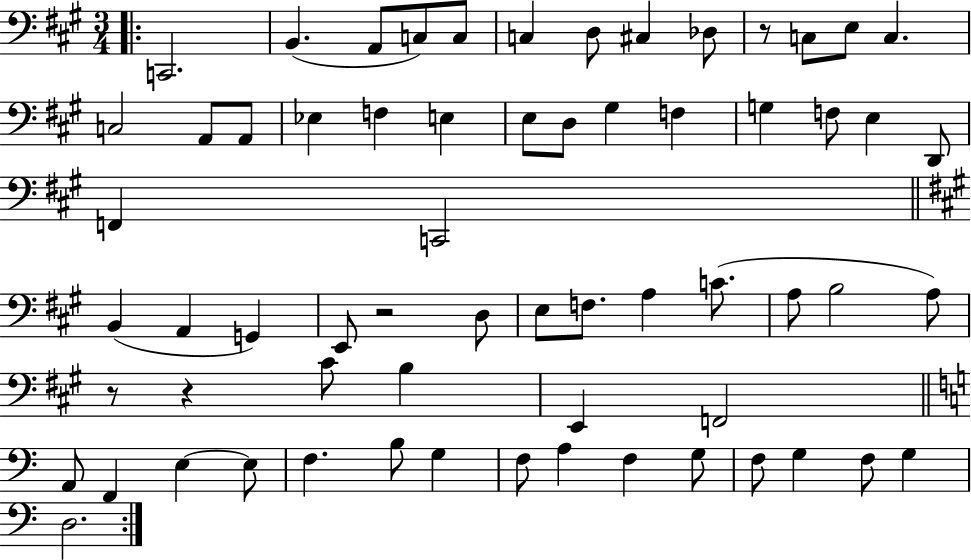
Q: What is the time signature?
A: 3/4